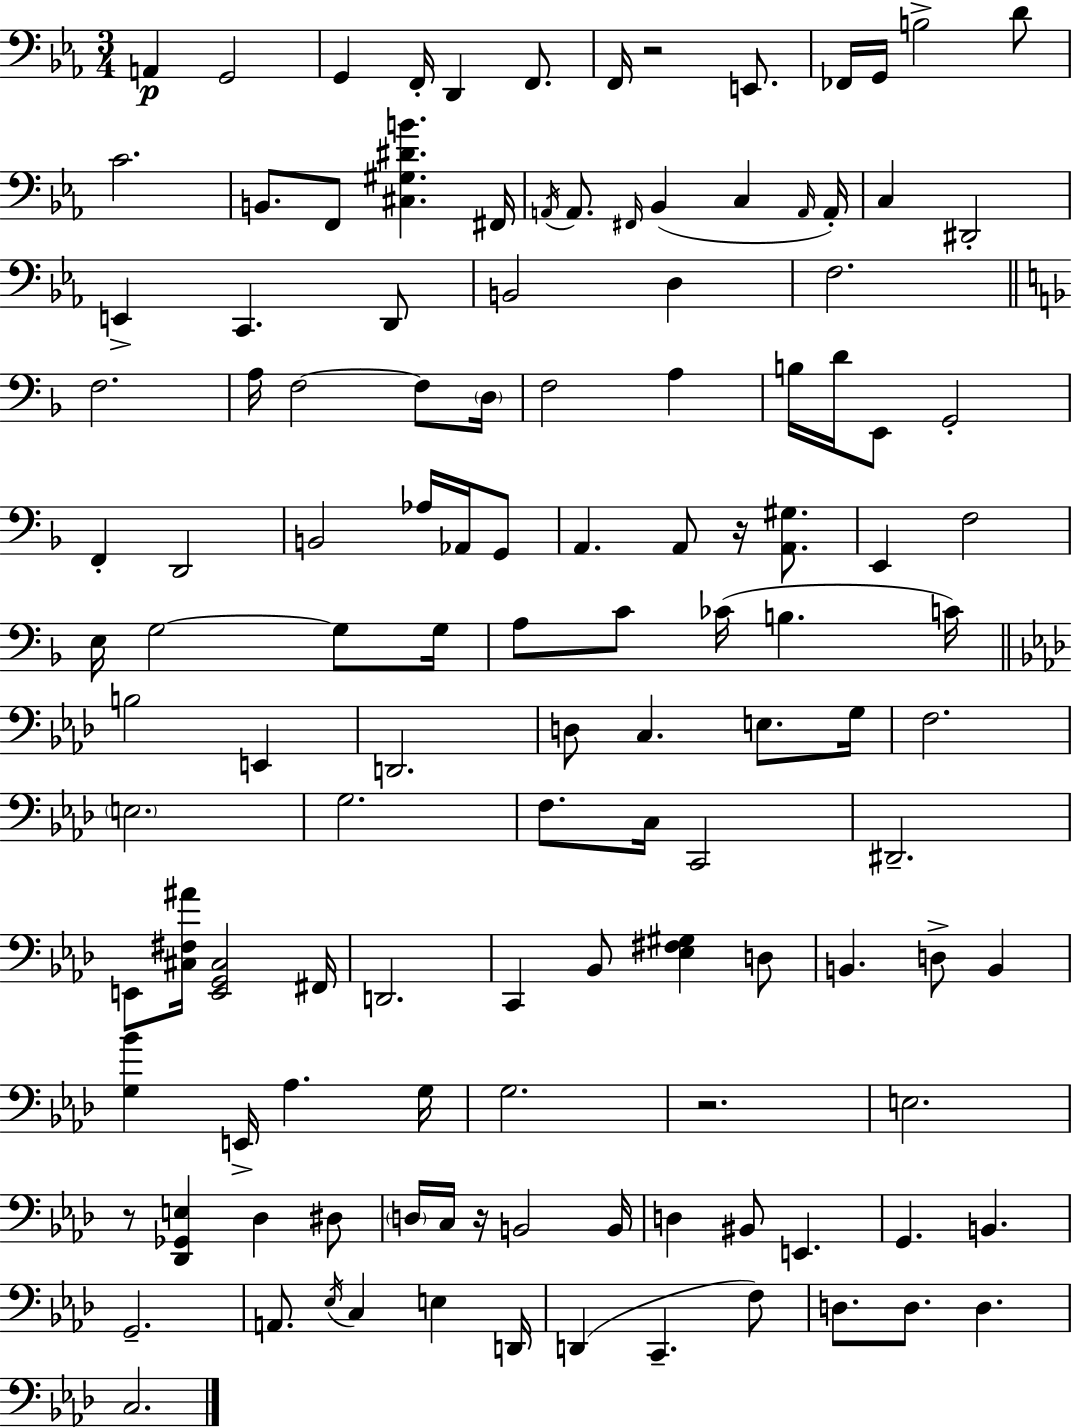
A2/q G2/h G2/q F2/s D2/q F2/e. F2/s R/h E2/e. Fb2/s G2/s B3/h D4/e C4/h. B2/e. F2/e [C#3,G#3,D#4,B4]/q. F#2/s {A2/s} A2/e. {F#2/s} Bb2/q C3/q {A2/s} A2/s C3/q D#2/h E2/q C2/q. D2/e B2/h D3/q F3/h. F3/h. A3/s F3/h F3/e D3/s F3/h A3/q B3/s D4/s E2/e G2/h F2/q D2/h B2/h Ab3/s Ab2/s G2/e A2/q. A2/e R/s [A2,G#3]/e. E2/q F3/h E3/s G3/h G3/e G3/s A3/e C4/e Cb4/s B3/q. C4/s B3/h E2/q D2/h. D3/e C3/q. E3/e. G3/s F3/h. E3/h. G3/h. F3/e. C3/s C2/h D#2/h. E2/e [C#3,F#3,A#4]/s [E2,G2,C#3]/h F#2/s D2/h. C2/q Bb2/e [Eb3,F#3,G#3]/q D3/e B2/q. D3/e B2/q [G3,Bb4]/q E2/s Ab3/q. G3/s G3/h. R/h. E3/h. R/e [Db2,Gb2,E3]/q Db3/q D#3/e D3/s C3/s R/s B2/h B2/s D3/q B#2/e E2/q. G2/q. B2/q. G2/h. A2/e. {Eb3/s} C3/q E3/q D2/s D2/q C2/q. F3/e D3/e. D3/e. D3/q. C3/h.